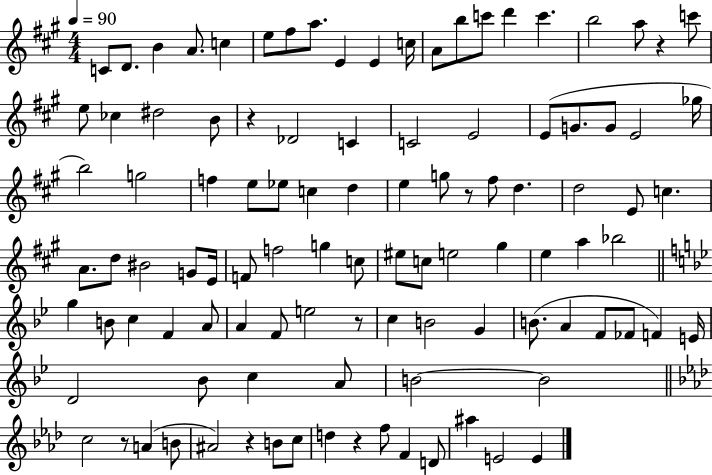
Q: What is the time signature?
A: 4/4